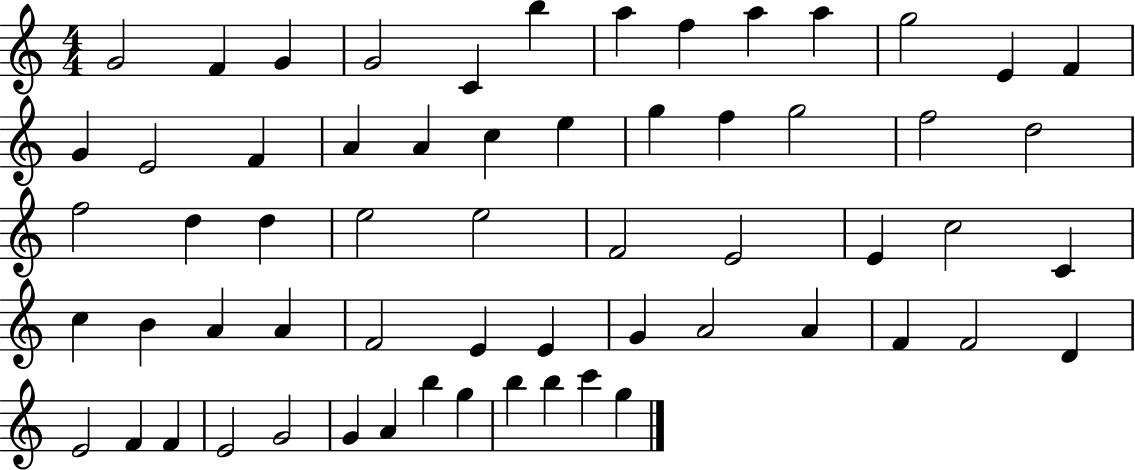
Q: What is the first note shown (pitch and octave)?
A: G4